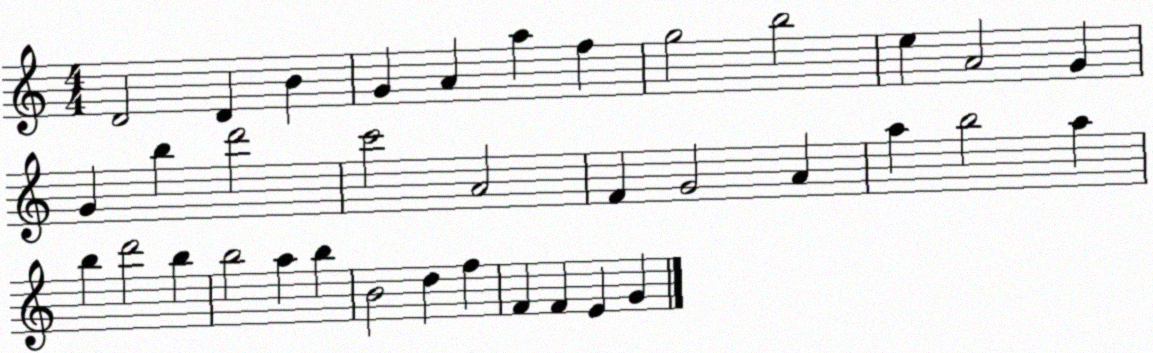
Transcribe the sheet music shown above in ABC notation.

X:1
T:
M:4/4
L:1/8
K:C
D4 D2 B2 | G2 A2 a2 f2 | g4 b4 | e2 A4 G2 |
G2 b2 d'4 | c'4 A4 | F2 G4 A2 | a2 b4 a2 |
b2 d'4 b2 | b4 a2 b2 | B4 d2 f2 | F2 F2 E2 G2 |]